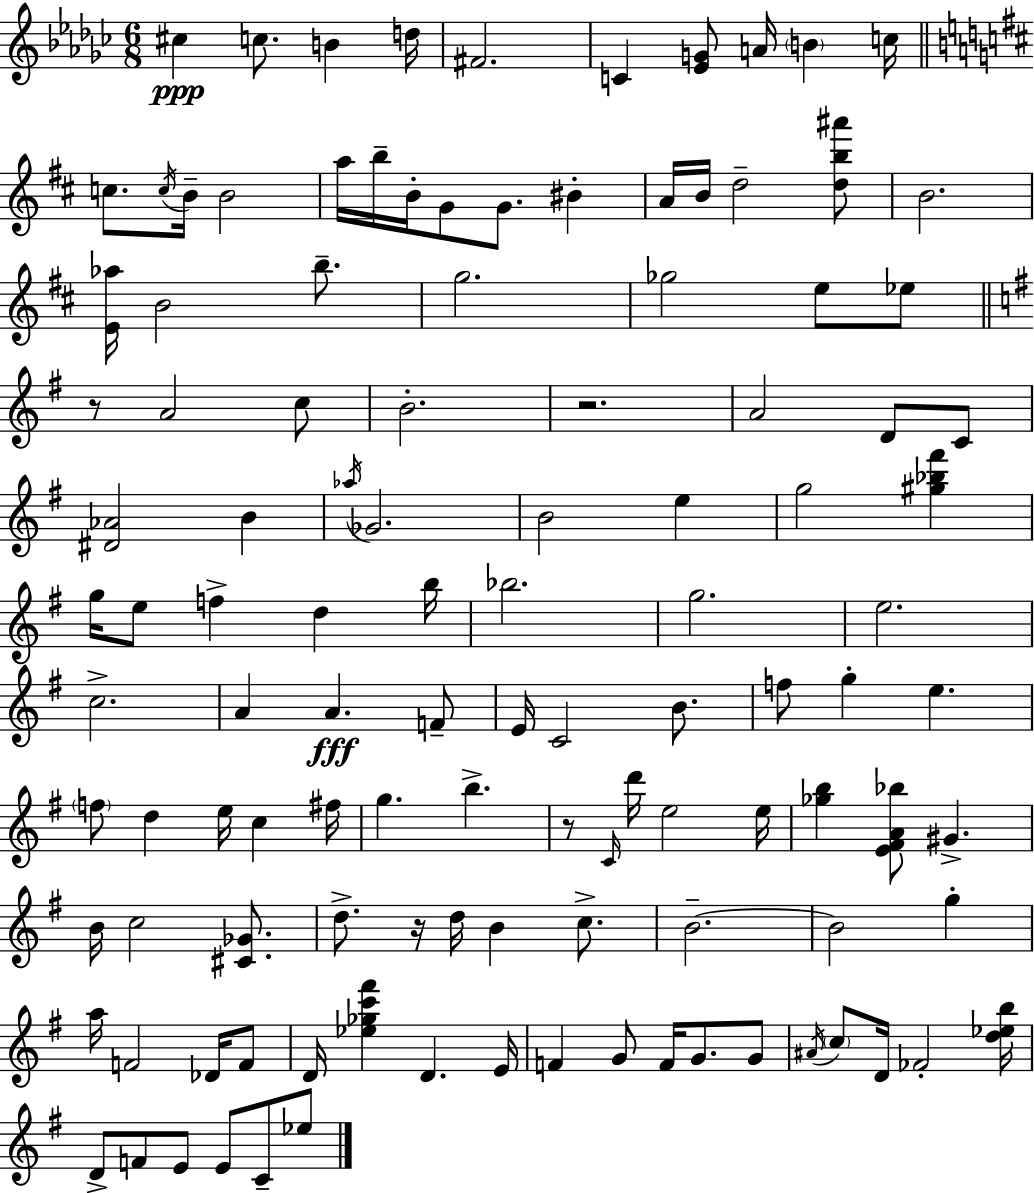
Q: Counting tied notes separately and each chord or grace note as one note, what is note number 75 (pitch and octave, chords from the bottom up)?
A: E5